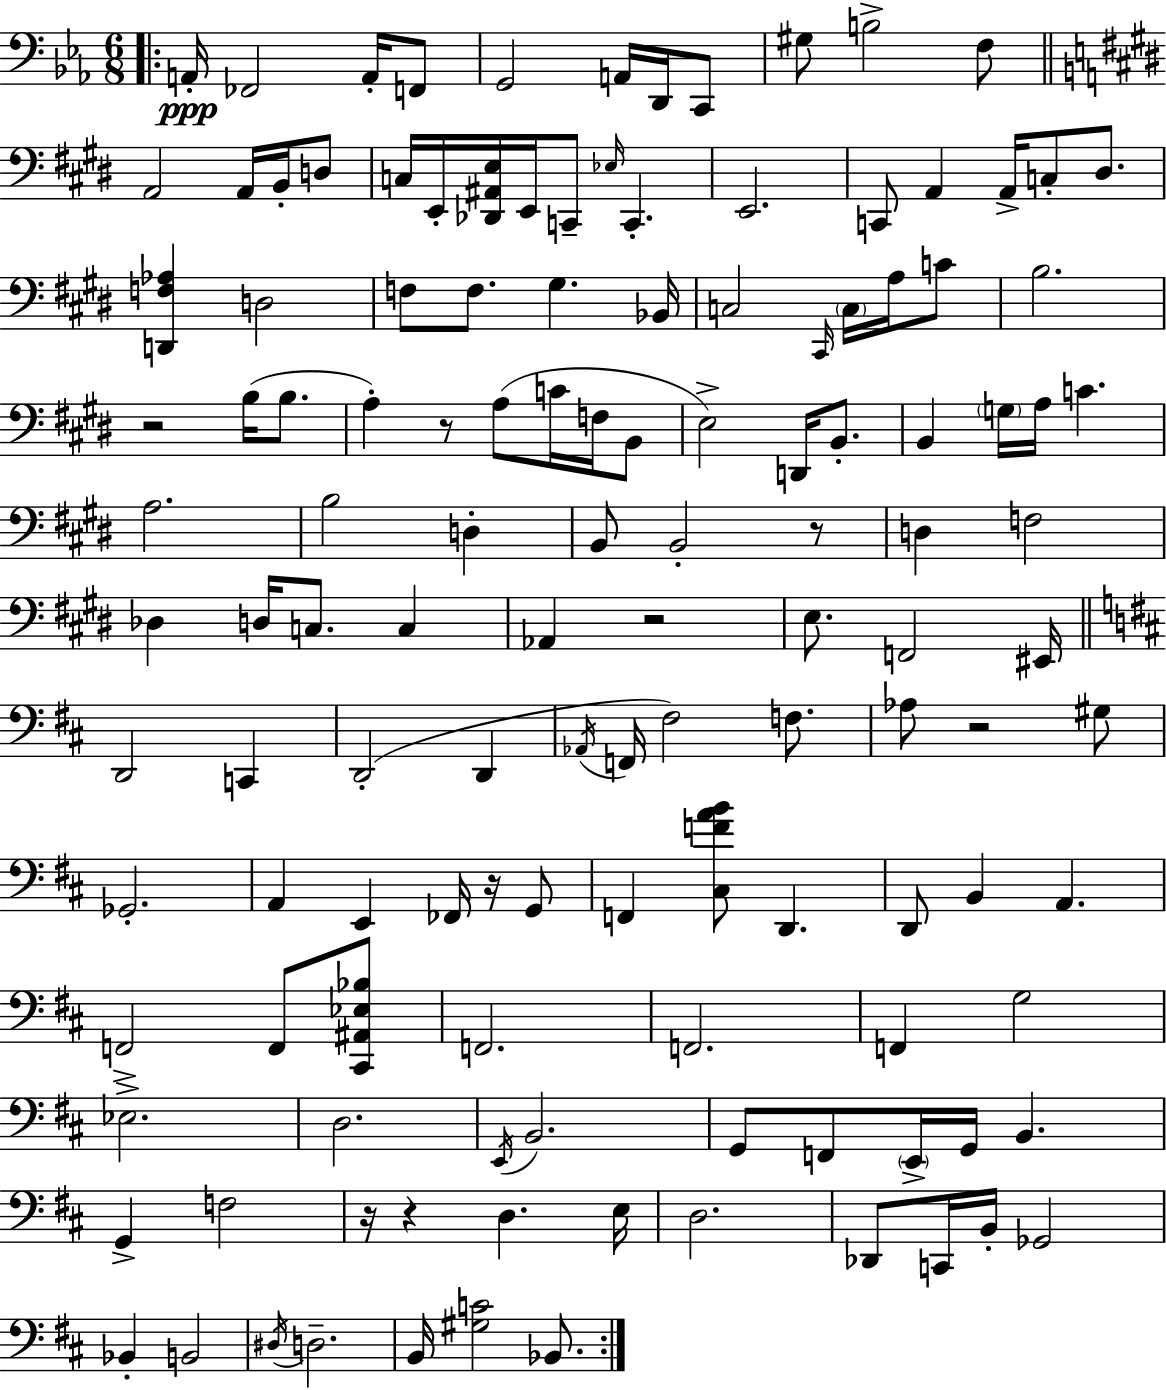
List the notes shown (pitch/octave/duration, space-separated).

A2/s Fb2/h A2/s F2/e G2/h A2/s D2/s C2/e G#3/e B3/h F3/e A2/h A2/s B2/s D3/e C3/s E2/s [Db2,A#2,E3]/s E2/s C2/e {Eb3/s} C2/q. E2/h. C2/e A2/q A2/s C3/e D#3/e. [D2,F3,Ab3]/q D3/h F3/e F3/e. G#3/q. Bb2/s C3/h {C#2/s} C3/s A3/s C4/e B3/h. R/h B3/s B3/e. A3/q R/e A3/e C4/s F3/s B2/e E3/h D2/s B2/e. B2/q G3/s A3/s C4/q. A3/h. B3/h D3/q B2/e B2/h R/e D3/q F3/h Db3/q D3/s C3/e. C3/q Ab2/q R/h E3/e. F2/h E#2/s D2/h C2/q D2/h D2/q {Ab2/s} F2/s F#3/h F3/e. Ab3/e R/h G#3/e Gb2/h. A2/q E2/q Fb2/s R/s G2/e F2/q [C#3,F4,A4,B4]/e D2/q. D2/e B2/q A2/q. F2/h F2/e [C#2,A#2,Eb3,Bb3]/e F2/h. F2/h. F2/q G3/h Eb3/h. D3/h. {E2/s} B2/h. G2/e F2/e E2/s G2/s B2/q. G2/q F3/h R/s R/q D3/q. E3/s D3/h. Db2/e C2/s B2/s Gb2/h Bb2/q B2/h {D#3/s} D3/h. B2/s [G#3,C4]/h Bb2/e.